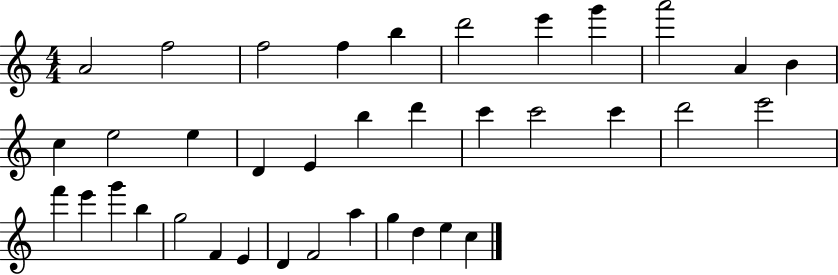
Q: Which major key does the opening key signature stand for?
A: C major